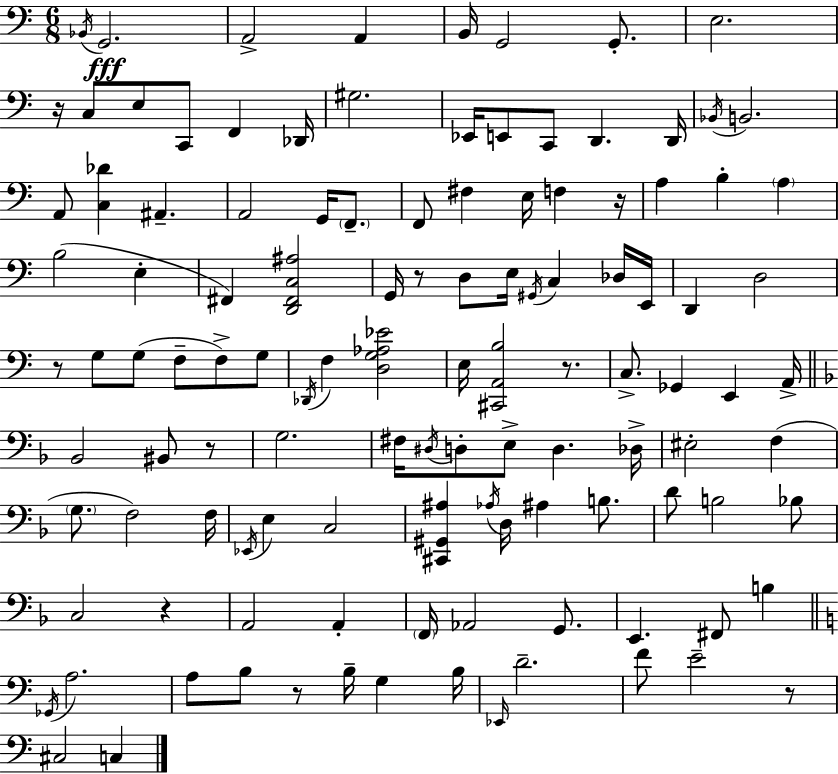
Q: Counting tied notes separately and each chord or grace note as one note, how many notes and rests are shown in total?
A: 117